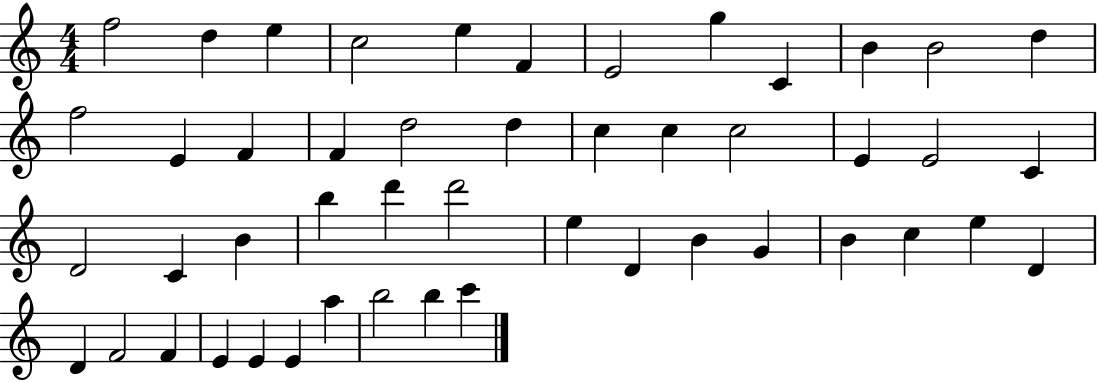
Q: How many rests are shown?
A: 0